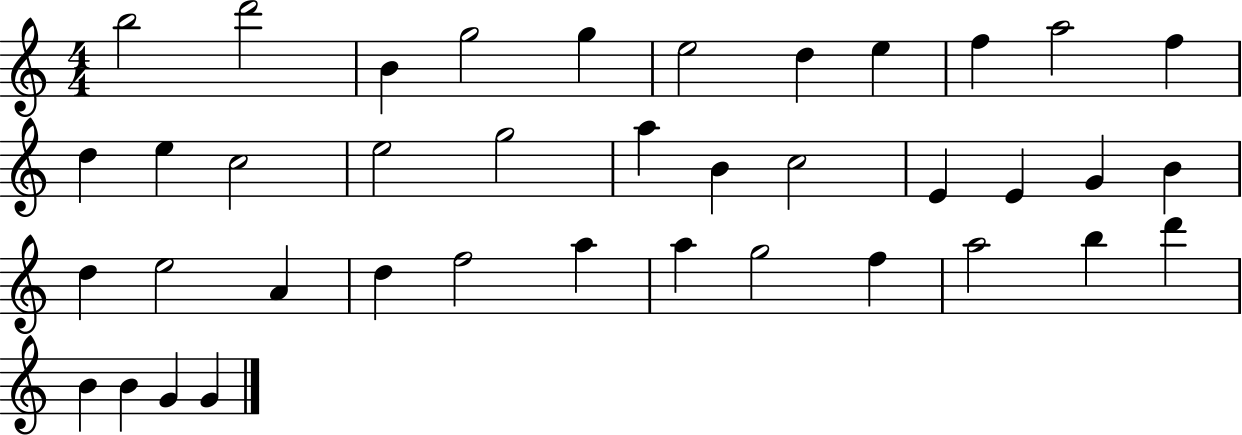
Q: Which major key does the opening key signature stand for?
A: C major